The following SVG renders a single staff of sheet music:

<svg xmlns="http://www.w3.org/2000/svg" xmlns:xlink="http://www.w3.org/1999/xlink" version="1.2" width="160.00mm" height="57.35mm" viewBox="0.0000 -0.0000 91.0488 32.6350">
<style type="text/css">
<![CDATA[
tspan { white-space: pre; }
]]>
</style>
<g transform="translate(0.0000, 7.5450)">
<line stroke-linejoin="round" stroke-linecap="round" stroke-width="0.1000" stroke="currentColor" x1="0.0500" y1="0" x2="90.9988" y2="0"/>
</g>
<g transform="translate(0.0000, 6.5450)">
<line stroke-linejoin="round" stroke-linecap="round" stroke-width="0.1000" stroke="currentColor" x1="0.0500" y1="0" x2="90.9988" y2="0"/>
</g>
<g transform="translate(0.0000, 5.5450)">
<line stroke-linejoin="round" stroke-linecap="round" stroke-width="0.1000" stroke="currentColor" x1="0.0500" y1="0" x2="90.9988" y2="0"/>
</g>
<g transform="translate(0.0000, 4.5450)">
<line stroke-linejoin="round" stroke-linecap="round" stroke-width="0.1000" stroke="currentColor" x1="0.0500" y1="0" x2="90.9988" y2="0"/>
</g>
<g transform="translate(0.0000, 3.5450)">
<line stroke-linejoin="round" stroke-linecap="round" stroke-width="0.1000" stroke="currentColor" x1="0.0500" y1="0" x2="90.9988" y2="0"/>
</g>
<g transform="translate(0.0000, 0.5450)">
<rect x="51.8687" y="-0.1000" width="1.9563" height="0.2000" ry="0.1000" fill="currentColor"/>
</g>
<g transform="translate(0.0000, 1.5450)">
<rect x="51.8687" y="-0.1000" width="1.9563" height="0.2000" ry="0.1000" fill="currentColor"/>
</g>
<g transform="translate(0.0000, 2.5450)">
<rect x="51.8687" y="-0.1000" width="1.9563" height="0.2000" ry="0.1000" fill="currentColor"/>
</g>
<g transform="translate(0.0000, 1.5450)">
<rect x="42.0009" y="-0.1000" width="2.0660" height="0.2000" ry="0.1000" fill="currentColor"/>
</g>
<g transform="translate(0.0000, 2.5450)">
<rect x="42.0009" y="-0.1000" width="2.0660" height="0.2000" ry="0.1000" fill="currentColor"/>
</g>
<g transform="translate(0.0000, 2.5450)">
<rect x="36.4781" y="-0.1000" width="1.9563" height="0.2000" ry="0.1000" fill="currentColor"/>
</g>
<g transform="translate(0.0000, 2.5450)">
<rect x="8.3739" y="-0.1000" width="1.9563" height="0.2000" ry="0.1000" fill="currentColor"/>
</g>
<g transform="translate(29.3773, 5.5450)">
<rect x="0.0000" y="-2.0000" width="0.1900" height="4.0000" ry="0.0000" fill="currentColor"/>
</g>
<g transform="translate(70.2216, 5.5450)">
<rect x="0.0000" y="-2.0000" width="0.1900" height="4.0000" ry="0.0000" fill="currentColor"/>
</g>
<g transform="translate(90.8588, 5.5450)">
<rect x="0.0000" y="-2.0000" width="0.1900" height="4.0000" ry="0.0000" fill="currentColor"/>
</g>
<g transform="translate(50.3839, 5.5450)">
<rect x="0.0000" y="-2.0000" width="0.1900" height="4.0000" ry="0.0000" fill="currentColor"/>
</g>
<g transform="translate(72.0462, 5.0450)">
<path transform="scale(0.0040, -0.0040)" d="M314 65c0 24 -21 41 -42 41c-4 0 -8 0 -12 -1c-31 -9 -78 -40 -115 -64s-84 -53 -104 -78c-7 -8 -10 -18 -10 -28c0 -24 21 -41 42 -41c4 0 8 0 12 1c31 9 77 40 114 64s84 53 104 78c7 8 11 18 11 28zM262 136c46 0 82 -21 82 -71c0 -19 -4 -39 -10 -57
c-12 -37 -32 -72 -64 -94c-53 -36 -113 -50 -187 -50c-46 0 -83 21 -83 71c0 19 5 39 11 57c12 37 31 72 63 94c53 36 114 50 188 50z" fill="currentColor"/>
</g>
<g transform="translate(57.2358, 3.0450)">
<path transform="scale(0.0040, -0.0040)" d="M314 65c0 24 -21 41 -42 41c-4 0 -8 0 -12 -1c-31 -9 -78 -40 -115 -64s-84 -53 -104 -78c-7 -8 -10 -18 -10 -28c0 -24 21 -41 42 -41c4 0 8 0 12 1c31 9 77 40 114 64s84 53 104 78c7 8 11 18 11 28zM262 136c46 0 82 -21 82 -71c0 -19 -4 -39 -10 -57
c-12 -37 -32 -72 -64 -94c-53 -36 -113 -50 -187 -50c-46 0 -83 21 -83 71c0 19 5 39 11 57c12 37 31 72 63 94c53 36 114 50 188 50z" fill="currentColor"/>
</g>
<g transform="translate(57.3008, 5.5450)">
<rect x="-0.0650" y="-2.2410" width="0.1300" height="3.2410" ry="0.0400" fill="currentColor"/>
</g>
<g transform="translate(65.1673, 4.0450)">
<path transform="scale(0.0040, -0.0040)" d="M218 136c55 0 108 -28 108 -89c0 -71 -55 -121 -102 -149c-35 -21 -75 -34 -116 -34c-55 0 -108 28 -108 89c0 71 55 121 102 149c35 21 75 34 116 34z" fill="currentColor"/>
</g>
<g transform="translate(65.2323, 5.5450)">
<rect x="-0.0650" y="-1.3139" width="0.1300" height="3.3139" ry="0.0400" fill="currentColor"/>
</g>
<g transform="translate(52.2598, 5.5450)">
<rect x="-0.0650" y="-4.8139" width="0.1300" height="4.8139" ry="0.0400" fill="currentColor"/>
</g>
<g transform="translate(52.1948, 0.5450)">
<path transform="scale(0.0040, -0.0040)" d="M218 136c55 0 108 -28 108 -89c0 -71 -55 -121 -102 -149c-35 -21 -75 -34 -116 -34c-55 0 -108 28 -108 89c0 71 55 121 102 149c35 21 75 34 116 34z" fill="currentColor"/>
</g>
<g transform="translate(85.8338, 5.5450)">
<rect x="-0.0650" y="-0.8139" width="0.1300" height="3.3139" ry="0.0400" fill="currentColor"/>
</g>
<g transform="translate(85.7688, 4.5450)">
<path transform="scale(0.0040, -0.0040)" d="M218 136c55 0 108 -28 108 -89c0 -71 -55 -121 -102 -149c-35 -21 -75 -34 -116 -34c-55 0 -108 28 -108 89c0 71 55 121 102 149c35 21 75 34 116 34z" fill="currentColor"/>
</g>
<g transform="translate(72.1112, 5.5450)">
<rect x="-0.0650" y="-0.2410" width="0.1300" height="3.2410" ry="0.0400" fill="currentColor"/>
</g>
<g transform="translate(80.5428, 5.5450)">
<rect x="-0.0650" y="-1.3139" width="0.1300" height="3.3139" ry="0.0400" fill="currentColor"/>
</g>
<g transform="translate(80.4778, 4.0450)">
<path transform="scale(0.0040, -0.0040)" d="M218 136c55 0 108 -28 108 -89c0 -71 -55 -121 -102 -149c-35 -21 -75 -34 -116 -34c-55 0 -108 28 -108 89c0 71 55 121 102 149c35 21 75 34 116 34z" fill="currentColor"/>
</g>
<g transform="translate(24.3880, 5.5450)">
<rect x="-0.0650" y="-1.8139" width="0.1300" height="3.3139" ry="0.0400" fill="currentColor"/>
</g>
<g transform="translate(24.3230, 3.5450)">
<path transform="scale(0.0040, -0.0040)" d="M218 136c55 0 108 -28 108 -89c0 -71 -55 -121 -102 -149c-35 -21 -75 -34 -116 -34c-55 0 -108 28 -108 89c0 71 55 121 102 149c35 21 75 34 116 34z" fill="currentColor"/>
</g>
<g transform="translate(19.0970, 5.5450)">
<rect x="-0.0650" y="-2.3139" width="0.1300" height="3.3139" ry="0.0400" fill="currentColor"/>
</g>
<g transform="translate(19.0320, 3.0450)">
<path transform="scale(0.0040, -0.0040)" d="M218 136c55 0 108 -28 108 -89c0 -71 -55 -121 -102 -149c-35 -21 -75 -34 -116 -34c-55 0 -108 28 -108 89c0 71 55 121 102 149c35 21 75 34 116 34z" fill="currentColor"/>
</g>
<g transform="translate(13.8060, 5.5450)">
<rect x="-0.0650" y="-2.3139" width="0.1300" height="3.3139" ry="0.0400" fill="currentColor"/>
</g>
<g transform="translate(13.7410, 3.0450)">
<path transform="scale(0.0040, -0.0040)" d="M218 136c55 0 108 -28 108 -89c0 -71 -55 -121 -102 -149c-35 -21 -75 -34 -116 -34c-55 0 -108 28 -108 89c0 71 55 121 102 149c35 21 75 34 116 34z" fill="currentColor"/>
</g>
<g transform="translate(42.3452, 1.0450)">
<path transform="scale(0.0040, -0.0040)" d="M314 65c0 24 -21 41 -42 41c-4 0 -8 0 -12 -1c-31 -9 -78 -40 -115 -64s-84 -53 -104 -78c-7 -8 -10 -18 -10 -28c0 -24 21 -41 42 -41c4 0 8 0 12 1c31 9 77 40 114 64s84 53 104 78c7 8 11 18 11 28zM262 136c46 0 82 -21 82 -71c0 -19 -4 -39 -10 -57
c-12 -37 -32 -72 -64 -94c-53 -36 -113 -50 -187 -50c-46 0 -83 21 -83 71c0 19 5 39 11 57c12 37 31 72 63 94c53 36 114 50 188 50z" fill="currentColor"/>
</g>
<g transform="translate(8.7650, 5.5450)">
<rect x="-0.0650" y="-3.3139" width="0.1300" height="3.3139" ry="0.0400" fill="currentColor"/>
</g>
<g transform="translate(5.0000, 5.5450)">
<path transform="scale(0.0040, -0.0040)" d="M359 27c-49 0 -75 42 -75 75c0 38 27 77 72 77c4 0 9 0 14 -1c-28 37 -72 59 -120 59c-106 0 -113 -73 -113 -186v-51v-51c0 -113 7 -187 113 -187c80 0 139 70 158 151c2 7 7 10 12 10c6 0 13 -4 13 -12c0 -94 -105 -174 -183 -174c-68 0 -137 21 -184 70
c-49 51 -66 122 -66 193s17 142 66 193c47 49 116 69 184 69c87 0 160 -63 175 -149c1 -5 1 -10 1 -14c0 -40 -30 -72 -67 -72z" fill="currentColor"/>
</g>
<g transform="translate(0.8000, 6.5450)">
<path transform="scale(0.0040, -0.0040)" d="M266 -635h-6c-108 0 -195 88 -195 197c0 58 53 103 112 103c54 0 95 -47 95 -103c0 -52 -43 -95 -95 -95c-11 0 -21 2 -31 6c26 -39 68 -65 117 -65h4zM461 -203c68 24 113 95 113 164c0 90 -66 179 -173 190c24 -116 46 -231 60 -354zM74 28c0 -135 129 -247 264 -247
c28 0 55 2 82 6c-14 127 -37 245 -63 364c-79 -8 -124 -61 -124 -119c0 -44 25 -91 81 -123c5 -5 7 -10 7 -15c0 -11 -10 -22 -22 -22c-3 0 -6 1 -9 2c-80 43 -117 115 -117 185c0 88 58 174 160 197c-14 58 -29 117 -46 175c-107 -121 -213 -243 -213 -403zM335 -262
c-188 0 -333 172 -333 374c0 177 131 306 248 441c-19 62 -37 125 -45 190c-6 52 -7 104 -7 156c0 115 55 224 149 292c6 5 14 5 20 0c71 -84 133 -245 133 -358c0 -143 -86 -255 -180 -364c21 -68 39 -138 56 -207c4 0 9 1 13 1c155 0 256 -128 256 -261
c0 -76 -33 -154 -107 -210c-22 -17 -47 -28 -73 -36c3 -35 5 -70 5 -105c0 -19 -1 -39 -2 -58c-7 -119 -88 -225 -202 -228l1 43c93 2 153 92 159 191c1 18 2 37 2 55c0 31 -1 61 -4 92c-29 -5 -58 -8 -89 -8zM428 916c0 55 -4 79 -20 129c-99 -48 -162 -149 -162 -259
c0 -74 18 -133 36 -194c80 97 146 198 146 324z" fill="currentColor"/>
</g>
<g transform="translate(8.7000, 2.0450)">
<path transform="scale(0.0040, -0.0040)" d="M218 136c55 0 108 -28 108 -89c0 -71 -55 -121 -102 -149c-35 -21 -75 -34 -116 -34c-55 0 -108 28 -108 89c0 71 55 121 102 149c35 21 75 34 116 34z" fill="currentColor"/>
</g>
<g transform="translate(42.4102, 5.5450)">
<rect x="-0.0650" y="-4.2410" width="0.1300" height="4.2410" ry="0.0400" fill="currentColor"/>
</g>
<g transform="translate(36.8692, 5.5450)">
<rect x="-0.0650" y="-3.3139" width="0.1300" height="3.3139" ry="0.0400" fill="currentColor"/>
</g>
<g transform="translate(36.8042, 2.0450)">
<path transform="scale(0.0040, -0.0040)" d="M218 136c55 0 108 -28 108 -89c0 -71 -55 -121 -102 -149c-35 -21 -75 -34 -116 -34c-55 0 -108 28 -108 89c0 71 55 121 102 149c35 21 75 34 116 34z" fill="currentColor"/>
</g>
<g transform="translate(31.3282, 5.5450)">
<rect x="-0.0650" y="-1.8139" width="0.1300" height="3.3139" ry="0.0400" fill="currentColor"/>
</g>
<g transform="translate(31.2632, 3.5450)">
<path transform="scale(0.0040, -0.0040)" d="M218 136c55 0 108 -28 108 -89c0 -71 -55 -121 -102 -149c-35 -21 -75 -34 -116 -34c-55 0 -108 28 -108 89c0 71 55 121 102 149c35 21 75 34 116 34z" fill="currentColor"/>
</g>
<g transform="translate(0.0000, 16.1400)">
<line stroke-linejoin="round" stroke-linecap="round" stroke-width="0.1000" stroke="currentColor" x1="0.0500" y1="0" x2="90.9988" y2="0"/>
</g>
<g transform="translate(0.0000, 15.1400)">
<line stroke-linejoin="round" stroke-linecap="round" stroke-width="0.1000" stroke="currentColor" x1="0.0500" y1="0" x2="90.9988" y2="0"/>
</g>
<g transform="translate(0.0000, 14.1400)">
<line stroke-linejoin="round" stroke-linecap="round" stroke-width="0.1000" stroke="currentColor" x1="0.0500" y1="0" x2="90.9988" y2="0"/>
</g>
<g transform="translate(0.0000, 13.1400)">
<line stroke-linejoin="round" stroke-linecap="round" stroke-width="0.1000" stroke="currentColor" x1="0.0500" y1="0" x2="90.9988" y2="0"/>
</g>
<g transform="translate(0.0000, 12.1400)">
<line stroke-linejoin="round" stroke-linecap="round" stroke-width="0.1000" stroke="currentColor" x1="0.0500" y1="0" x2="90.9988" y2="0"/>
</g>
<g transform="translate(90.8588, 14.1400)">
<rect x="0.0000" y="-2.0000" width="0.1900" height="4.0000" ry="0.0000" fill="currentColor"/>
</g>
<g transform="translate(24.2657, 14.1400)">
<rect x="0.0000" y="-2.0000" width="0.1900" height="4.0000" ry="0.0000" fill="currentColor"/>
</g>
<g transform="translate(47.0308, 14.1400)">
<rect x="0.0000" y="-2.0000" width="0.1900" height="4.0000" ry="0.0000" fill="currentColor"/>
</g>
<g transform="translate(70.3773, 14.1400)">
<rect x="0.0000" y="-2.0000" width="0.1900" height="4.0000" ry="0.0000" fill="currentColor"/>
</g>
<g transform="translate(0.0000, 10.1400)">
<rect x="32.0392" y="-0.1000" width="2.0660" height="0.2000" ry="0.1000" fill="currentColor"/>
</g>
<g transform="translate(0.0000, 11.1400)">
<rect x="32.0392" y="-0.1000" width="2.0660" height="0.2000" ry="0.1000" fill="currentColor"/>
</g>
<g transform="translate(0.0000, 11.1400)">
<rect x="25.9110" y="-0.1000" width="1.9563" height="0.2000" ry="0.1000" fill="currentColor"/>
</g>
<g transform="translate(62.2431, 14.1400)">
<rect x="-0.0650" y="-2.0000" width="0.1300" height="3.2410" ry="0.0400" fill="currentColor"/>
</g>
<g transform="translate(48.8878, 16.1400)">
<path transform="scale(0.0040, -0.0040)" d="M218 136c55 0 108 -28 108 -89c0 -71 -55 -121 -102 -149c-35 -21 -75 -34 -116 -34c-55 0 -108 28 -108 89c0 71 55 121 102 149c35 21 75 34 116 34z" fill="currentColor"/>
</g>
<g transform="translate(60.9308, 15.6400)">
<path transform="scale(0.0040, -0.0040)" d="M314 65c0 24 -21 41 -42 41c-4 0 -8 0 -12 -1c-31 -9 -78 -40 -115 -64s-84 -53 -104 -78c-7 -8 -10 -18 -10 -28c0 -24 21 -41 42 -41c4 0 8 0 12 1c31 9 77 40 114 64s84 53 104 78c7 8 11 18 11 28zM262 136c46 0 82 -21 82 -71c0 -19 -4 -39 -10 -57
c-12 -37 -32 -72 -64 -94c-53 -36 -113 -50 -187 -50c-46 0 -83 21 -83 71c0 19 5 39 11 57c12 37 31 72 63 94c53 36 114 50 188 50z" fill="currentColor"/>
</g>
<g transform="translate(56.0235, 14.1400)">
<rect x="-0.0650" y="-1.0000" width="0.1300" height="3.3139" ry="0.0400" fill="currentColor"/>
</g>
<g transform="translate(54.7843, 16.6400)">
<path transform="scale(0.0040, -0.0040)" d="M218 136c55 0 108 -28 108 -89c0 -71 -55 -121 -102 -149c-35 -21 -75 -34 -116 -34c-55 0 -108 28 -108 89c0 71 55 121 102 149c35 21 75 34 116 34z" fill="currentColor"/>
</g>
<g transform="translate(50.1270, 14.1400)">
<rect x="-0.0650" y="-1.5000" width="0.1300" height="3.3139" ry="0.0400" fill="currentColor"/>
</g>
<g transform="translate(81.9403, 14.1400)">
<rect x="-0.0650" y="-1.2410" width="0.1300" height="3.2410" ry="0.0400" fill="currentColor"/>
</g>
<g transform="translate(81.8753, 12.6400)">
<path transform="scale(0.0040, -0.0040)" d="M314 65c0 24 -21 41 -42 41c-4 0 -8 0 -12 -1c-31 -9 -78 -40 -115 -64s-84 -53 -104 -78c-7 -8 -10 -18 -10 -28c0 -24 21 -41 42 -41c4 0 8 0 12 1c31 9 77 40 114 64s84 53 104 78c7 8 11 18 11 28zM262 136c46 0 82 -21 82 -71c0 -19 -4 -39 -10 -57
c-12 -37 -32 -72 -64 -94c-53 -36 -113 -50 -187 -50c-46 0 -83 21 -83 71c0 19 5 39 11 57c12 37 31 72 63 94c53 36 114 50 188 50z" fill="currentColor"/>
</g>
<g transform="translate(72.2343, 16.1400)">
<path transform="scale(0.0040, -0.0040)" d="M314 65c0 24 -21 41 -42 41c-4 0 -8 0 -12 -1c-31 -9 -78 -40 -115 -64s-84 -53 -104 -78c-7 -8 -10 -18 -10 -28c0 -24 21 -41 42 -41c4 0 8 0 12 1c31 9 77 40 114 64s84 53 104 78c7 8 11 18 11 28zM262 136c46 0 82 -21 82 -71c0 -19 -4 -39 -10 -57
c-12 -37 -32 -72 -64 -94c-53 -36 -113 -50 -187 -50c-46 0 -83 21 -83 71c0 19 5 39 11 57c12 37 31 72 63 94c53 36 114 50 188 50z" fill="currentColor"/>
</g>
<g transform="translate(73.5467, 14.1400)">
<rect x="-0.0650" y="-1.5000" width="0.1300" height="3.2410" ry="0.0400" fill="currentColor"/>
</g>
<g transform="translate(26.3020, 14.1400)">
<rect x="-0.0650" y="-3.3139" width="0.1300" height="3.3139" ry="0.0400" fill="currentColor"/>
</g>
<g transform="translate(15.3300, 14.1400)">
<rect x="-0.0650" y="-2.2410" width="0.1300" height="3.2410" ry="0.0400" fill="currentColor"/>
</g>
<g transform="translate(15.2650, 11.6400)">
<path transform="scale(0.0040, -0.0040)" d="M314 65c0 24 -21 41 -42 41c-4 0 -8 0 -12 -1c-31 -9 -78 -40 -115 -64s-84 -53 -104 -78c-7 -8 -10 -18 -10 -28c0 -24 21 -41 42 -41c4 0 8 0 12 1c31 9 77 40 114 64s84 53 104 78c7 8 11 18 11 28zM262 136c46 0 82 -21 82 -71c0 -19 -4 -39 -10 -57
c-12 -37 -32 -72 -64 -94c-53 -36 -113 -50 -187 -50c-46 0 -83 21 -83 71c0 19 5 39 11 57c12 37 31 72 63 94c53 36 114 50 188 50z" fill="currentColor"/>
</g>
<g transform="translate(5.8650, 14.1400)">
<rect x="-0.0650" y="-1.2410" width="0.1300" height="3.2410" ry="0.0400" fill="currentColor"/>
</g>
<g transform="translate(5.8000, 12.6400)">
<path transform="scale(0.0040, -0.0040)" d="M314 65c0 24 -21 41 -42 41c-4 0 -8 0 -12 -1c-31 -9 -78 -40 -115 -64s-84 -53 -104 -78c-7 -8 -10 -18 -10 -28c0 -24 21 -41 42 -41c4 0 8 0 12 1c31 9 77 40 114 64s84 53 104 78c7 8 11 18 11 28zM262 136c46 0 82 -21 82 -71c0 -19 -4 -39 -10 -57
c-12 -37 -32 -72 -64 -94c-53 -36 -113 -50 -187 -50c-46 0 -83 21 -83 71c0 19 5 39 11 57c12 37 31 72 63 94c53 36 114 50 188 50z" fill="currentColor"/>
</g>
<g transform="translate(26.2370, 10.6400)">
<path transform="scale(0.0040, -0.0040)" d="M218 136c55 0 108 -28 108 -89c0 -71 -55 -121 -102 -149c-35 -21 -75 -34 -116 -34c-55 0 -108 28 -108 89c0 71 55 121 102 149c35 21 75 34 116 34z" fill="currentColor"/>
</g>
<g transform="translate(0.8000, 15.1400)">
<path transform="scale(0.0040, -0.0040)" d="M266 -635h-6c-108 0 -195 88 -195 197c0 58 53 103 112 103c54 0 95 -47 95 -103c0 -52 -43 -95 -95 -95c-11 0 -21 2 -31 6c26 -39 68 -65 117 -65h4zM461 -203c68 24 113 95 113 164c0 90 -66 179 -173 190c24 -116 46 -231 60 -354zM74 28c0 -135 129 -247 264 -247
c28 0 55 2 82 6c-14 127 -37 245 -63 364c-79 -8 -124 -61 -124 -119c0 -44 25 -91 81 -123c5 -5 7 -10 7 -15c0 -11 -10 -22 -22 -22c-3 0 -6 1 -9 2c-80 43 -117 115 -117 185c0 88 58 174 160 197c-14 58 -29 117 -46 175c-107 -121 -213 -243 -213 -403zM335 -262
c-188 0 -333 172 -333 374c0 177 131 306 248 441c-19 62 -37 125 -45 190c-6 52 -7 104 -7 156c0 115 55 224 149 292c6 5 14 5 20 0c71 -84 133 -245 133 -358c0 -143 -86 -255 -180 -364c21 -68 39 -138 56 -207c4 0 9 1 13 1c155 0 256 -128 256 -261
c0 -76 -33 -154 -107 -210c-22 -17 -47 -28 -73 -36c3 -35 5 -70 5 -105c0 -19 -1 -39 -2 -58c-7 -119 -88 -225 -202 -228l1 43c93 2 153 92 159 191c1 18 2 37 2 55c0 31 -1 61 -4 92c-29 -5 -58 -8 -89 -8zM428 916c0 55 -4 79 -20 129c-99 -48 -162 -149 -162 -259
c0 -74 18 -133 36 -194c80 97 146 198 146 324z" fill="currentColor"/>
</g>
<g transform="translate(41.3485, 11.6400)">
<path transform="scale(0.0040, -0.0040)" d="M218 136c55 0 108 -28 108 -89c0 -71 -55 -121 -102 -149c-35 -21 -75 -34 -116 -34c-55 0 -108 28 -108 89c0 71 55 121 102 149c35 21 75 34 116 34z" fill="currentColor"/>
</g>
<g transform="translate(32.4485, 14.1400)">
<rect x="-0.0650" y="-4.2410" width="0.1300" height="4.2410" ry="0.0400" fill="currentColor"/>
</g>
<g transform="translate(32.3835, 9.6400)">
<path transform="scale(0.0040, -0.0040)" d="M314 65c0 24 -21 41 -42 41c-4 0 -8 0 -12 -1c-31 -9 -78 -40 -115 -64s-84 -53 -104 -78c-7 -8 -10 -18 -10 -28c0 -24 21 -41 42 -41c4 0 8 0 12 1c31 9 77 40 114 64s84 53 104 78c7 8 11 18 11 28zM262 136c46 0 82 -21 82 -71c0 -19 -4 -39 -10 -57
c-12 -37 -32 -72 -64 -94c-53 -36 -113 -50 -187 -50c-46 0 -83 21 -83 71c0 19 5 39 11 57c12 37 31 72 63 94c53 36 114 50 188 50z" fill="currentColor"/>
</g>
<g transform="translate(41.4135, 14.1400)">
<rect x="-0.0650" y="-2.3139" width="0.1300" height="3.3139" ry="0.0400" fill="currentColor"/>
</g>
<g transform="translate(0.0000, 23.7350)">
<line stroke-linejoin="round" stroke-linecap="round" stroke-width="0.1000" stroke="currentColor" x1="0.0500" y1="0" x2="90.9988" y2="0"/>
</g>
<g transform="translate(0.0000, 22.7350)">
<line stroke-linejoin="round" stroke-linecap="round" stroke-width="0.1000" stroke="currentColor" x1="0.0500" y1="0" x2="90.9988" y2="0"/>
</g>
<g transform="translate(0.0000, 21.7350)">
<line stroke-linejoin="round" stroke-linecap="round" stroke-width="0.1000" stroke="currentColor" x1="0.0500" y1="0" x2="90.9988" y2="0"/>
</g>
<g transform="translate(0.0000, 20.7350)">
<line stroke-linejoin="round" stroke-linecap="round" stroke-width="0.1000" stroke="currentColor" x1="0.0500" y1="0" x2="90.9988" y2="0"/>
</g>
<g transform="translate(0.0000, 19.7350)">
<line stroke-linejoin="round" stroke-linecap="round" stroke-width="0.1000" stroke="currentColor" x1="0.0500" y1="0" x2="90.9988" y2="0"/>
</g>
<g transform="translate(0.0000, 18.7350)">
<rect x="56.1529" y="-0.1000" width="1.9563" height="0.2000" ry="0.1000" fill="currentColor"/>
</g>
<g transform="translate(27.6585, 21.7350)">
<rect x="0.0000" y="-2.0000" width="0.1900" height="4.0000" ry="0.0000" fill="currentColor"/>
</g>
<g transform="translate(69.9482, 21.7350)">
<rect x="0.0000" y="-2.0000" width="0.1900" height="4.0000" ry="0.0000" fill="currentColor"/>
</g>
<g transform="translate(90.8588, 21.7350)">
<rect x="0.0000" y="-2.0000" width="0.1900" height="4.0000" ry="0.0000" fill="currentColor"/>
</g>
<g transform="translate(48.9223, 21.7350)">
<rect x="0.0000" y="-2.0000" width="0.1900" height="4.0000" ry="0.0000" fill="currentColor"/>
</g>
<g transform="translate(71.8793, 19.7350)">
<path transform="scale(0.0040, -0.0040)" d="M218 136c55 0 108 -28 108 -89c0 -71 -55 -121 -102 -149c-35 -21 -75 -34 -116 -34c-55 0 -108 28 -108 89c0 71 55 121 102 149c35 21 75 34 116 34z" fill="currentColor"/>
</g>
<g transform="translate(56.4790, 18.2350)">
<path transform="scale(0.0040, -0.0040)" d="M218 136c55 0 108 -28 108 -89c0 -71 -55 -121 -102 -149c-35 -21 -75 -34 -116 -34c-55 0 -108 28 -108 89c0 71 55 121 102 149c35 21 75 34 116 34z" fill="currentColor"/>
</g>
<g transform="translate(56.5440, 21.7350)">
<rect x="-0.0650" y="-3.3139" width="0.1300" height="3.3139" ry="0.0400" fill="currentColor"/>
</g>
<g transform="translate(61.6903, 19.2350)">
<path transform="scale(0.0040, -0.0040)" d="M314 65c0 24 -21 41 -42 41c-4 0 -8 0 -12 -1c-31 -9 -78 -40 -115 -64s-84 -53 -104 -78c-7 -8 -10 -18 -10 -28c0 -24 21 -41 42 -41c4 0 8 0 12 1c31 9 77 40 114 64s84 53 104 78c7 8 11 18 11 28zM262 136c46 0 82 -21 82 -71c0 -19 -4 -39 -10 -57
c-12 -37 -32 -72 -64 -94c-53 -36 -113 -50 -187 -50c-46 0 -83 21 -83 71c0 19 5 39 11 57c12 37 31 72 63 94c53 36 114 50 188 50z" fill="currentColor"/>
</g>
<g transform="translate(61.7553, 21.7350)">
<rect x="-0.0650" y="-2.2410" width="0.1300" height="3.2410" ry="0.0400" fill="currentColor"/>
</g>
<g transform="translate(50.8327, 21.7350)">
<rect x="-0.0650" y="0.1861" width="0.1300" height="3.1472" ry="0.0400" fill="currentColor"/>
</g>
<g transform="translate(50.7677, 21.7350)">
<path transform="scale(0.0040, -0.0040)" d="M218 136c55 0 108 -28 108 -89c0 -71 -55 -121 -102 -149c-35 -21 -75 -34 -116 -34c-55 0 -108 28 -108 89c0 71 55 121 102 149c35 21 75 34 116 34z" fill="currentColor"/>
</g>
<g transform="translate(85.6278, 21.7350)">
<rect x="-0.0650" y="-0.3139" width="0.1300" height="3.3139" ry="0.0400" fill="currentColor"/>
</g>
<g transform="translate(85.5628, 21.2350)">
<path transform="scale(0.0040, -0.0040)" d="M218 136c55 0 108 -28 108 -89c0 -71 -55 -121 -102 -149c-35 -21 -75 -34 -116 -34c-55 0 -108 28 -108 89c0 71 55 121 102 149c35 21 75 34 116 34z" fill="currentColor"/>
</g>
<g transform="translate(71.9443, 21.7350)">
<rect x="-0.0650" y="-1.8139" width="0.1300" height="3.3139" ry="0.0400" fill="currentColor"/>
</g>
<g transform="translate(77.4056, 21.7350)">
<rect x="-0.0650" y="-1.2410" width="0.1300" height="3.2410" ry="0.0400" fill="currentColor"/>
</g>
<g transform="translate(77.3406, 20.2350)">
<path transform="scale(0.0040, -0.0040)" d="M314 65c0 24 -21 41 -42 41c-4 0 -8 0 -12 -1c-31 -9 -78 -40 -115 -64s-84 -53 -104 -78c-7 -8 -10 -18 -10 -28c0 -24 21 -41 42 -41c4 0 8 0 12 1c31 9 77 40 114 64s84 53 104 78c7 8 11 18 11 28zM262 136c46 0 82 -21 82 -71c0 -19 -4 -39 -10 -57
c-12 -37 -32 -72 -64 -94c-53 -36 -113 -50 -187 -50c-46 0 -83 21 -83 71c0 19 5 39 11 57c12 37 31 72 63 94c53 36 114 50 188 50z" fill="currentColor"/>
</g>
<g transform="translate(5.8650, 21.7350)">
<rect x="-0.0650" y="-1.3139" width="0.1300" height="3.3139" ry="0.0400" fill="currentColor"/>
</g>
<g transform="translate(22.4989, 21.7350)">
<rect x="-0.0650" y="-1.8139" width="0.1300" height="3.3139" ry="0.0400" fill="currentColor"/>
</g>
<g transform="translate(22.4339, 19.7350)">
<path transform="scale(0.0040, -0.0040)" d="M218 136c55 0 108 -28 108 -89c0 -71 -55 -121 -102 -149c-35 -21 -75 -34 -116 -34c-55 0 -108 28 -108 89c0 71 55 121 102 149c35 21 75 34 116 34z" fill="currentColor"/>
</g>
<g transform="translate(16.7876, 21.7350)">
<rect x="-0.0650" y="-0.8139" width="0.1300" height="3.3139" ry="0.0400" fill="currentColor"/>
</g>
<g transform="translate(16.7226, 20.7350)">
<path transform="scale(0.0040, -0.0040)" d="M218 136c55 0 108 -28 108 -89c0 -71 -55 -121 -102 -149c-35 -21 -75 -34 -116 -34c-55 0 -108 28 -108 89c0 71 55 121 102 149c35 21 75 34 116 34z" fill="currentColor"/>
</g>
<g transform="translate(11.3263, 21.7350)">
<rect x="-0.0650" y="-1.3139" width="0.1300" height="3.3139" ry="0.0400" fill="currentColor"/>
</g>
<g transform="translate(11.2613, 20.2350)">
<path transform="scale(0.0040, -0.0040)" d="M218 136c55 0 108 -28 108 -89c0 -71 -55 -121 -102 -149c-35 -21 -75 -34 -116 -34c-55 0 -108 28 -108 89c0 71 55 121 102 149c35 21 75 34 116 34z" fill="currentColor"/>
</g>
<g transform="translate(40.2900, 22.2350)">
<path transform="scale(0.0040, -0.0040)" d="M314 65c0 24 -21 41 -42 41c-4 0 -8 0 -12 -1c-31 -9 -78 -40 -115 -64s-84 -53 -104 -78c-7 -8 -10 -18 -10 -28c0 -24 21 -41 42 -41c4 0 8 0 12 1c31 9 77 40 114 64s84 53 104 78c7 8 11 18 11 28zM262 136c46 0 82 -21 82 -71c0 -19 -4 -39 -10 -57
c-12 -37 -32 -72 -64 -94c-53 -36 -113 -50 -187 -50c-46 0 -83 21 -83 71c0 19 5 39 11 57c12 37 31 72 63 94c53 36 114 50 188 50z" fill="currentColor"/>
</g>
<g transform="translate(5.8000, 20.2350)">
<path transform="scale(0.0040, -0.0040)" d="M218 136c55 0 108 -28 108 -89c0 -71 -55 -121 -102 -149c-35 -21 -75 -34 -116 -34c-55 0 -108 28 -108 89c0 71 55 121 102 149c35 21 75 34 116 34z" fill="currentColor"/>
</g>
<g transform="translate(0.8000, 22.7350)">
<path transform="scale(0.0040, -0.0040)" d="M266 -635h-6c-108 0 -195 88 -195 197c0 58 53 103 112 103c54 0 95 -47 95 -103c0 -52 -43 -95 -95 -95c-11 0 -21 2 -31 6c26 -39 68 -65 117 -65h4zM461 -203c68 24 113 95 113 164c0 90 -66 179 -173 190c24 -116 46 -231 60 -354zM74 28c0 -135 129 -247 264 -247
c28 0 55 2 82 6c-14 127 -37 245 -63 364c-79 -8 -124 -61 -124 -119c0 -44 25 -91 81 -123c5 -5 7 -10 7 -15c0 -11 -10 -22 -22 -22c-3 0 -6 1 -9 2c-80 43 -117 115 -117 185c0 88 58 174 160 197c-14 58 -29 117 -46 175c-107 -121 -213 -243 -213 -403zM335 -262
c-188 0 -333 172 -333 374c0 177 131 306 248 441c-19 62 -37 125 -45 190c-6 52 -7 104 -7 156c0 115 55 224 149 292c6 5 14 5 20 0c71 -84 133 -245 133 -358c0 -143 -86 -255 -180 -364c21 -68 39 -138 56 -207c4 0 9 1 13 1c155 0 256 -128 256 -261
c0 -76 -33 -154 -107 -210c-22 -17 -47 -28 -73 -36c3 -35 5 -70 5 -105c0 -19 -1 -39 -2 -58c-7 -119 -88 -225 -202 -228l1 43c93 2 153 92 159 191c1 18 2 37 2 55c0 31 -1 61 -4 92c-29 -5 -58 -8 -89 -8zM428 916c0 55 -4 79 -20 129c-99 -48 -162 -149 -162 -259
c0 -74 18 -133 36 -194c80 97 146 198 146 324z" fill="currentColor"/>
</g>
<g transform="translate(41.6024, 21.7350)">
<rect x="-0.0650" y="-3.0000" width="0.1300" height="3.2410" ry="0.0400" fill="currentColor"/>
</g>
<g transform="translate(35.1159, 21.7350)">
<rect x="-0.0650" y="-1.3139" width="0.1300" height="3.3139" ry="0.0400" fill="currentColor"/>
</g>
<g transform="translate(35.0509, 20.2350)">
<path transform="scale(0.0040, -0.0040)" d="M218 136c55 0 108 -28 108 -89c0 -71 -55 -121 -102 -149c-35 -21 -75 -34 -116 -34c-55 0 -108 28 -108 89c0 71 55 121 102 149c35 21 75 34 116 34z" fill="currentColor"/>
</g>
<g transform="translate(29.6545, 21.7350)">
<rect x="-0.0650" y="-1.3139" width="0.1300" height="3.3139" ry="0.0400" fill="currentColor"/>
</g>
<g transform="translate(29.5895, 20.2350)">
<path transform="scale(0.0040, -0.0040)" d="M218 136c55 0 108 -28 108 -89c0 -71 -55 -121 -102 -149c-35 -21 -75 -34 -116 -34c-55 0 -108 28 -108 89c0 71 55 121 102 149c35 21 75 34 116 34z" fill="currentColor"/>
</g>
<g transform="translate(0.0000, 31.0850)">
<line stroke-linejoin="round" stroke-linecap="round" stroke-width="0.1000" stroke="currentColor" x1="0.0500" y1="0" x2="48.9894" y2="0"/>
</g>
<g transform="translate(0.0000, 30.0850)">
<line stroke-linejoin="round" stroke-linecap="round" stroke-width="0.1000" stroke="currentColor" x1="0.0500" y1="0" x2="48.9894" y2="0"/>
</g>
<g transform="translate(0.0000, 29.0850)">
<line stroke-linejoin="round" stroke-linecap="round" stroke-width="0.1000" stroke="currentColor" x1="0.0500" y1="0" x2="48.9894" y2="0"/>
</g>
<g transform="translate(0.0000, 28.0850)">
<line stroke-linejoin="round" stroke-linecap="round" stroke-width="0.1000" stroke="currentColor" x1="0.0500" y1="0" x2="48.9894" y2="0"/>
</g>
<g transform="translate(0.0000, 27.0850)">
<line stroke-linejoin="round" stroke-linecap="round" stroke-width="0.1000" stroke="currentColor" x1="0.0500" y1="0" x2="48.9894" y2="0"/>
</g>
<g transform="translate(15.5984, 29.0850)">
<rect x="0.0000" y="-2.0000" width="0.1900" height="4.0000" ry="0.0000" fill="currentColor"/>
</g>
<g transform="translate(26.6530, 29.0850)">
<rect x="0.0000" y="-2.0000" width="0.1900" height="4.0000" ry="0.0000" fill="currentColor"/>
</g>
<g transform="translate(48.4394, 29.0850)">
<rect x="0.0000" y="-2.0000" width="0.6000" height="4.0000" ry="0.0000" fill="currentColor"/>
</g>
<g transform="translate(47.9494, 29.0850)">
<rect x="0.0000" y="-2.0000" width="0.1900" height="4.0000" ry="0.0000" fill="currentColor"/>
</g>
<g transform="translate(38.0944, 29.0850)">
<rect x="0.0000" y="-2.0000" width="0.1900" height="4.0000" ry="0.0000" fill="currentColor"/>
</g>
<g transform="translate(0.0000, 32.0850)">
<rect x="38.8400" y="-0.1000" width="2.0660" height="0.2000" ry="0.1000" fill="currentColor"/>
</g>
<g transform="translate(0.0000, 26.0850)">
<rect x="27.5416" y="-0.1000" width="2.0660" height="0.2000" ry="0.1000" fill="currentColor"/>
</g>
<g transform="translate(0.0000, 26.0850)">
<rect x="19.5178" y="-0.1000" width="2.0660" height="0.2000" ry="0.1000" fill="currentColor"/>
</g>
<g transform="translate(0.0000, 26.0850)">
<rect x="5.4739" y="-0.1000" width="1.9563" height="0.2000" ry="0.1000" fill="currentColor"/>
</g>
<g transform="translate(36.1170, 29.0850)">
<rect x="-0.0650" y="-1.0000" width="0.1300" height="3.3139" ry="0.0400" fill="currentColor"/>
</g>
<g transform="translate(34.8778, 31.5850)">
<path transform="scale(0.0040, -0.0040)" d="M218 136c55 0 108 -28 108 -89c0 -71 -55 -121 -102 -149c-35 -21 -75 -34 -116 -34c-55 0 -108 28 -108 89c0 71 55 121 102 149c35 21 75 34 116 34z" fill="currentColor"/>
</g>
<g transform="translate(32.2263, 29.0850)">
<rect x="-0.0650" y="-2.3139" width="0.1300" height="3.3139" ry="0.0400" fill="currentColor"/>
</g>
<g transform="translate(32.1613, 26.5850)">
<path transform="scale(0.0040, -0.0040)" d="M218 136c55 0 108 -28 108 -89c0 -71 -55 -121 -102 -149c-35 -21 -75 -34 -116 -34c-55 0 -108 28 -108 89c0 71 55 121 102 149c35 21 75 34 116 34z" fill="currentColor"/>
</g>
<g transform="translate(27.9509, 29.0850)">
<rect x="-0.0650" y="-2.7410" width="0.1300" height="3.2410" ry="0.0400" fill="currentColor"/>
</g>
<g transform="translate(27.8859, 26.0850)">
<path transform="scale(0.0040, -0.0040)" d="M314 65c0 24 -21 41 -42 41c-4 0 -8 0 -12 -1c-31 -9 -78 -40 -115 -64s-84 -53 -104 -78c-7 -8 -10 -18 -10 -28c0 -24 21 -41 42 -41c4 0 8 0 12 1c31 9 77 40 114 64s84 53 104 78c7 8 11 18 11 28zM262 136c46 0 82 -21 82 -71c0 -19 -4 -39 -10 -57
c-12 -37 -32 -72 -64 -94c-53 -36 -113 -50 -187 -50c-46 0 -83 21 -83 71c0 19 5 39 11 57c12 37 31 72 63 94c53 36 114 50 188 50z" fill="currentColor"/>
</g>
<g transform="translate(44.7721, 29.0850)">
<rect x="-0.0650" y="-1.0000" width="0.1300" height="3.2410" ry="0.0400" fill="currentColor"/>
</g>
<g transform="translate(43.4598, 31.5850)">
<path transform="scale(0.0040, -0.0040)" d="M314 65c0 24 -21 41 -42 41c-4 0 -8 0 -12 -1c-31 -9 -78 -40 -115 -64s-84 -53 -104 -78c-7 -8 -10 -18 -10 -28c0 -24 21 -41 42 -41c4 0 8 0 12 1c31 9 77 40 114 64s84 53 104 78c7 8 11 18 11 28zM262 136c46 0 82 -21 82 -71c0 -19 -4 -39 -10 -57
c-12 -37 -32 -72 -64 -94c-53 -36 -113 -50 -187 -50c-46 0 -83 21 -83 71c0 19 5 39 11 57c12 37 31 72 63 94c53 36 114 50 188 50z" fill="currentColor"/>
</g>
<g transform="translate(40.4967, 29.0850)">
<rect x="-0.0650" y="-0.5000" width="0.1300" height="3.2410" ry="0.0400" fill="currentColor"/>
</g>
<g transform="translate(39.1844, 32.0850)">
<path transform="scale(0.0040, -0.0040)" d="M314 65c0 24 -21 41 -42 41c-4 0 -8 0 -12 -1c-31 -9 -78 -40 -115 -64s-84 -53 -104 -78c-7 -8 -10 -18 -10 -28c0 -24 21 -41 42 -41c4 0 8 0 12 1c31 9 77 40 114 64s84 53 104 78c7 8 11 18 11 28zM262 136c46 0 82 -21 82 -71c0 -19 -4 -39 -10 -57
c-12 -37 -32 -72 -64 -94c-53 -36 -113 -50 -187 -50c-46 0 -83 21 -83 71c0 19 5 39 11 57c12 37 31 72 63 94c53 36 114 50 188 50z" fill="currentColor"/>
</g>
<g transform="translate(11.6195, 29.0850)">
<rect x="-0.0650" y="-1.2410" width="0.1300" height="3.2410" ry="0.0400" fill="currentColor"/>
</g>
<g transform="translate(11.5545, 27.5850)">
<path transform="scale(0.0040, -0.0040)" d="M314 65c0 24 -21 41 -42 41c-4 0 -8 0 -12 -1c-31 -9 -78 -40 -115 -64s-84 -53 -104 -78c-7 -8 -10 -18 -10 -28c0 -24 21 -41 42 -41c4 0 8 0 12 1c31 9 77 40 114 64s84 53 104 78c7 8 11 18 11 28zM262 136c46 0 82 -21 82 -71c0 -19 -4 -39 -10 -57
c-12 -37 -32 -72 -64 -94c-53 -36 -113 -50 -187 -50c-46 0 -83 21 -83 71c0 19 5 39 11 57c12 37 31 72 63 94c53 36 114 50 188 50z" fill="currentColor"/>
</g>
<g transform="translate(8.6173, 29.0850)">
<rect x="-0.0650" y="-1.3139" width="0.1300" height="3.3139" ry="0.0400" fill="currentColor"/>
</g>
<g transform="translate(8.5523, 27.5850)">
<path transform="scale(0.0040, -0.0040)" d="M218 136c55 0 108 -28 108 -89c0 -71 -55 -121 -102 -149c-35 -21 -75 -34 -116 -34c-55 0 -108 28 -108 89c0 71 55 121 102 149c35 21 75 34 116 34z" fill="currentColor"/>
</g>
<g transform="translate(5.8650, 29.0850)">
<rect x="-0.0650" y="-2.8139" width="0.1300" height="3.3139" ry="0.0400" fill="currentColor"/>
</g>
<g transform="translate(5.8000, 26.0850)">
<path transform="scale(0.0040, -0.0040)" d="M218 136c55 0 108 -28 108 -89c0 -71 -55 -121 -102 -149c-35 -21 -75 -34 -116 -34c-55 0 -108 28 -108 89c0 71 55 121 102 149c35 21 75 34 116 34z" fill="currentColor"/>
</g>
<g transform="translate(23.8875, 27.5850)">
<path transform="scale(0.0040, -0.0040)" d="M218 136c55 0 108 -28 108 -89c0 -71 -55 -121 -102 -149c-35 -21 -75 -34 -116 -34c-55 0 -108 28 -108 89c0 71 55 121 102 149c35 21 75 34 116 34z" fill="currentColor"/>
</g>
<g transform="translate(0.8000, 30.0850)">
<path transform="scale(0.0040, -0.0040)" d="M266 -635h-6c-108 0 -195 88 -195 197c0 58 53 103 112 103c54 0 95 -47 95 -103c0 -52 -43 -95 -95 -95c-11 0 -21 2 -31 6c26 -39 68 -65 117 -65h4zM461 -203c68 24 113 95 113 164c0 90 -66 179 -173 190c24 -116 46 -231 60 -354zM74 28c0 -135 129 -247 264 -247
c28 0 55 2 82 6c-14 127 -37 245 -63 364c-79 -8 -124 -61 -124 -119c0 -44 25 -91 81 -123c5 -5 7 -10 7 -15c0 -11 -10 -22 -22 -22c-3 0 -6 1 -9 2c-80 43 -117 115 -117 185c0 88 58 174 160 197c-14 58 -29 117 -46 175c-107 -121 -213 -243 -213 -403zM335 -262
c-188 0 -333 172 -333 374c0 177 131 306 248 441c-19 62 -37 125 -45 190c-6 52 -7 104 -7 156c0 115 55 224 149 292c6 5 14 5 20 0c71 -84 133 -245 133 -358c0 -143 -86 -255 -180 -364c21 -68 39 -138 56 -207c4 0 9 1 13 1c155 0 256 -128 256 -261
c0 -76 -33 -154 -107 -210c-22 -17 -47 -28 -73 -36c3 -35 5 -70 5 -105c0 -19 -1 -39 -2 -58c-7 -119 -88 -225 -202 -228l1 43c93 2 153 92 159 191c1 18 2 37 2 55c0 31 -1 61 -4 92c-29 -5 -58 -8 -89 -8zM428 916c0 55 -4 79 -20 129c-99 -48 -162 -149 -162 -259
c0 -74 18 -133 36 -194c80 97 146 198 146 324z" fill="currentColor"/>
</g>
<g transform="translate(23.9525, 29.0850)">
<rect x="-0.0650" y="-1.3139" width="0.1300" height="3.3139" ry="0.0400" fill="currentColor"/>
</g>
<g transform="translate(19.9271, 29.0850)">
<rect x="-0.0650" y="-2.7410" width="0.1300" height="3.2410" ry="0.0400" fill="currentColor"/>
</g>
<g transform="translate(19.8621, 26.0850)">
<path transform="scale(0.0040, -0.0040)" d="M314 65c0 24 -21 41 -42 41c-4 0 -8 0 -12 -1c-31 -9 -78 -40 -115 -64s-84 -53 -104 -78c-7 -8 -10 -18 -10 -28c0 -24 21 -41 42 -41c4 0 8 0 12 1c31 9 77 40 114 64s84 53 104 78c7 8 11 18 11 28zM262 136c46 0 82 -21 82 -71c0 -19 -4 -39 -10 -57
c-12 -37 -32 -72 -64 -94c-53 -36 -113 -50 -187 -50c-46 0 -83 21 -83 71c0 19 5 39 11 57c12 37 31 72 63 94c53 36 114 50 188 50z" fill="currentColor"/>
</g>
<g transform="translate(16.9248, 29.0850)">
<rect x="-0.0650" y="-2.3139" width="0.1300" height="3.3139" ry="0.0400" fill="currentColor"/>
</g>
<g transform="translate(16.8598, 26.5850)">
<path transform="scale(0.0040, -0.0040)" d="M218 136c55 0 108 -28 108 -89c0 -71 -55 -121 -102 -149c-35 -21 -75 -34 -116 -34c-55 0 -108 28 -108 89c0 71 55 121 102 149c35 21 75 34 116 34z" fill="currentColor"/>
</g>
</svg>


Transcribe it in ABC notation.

X:1
T:
M:C
L:1/8
K:C
b2 g2 g2 f2 | f2 b2 d'4 | e'2 g4 e2 | c4 e2 d2 |
e4 g4 | b2 d'4 g2 | E2 D2 F4 | E4 e4 |
e2 e2 d2 f2 | e2 e2 A4 | B2 b2 g4 | f2 e4 c2 |
a2 e2 e4 | g2 a4 e2 | a4 g2 D2 | C4 D4 |]